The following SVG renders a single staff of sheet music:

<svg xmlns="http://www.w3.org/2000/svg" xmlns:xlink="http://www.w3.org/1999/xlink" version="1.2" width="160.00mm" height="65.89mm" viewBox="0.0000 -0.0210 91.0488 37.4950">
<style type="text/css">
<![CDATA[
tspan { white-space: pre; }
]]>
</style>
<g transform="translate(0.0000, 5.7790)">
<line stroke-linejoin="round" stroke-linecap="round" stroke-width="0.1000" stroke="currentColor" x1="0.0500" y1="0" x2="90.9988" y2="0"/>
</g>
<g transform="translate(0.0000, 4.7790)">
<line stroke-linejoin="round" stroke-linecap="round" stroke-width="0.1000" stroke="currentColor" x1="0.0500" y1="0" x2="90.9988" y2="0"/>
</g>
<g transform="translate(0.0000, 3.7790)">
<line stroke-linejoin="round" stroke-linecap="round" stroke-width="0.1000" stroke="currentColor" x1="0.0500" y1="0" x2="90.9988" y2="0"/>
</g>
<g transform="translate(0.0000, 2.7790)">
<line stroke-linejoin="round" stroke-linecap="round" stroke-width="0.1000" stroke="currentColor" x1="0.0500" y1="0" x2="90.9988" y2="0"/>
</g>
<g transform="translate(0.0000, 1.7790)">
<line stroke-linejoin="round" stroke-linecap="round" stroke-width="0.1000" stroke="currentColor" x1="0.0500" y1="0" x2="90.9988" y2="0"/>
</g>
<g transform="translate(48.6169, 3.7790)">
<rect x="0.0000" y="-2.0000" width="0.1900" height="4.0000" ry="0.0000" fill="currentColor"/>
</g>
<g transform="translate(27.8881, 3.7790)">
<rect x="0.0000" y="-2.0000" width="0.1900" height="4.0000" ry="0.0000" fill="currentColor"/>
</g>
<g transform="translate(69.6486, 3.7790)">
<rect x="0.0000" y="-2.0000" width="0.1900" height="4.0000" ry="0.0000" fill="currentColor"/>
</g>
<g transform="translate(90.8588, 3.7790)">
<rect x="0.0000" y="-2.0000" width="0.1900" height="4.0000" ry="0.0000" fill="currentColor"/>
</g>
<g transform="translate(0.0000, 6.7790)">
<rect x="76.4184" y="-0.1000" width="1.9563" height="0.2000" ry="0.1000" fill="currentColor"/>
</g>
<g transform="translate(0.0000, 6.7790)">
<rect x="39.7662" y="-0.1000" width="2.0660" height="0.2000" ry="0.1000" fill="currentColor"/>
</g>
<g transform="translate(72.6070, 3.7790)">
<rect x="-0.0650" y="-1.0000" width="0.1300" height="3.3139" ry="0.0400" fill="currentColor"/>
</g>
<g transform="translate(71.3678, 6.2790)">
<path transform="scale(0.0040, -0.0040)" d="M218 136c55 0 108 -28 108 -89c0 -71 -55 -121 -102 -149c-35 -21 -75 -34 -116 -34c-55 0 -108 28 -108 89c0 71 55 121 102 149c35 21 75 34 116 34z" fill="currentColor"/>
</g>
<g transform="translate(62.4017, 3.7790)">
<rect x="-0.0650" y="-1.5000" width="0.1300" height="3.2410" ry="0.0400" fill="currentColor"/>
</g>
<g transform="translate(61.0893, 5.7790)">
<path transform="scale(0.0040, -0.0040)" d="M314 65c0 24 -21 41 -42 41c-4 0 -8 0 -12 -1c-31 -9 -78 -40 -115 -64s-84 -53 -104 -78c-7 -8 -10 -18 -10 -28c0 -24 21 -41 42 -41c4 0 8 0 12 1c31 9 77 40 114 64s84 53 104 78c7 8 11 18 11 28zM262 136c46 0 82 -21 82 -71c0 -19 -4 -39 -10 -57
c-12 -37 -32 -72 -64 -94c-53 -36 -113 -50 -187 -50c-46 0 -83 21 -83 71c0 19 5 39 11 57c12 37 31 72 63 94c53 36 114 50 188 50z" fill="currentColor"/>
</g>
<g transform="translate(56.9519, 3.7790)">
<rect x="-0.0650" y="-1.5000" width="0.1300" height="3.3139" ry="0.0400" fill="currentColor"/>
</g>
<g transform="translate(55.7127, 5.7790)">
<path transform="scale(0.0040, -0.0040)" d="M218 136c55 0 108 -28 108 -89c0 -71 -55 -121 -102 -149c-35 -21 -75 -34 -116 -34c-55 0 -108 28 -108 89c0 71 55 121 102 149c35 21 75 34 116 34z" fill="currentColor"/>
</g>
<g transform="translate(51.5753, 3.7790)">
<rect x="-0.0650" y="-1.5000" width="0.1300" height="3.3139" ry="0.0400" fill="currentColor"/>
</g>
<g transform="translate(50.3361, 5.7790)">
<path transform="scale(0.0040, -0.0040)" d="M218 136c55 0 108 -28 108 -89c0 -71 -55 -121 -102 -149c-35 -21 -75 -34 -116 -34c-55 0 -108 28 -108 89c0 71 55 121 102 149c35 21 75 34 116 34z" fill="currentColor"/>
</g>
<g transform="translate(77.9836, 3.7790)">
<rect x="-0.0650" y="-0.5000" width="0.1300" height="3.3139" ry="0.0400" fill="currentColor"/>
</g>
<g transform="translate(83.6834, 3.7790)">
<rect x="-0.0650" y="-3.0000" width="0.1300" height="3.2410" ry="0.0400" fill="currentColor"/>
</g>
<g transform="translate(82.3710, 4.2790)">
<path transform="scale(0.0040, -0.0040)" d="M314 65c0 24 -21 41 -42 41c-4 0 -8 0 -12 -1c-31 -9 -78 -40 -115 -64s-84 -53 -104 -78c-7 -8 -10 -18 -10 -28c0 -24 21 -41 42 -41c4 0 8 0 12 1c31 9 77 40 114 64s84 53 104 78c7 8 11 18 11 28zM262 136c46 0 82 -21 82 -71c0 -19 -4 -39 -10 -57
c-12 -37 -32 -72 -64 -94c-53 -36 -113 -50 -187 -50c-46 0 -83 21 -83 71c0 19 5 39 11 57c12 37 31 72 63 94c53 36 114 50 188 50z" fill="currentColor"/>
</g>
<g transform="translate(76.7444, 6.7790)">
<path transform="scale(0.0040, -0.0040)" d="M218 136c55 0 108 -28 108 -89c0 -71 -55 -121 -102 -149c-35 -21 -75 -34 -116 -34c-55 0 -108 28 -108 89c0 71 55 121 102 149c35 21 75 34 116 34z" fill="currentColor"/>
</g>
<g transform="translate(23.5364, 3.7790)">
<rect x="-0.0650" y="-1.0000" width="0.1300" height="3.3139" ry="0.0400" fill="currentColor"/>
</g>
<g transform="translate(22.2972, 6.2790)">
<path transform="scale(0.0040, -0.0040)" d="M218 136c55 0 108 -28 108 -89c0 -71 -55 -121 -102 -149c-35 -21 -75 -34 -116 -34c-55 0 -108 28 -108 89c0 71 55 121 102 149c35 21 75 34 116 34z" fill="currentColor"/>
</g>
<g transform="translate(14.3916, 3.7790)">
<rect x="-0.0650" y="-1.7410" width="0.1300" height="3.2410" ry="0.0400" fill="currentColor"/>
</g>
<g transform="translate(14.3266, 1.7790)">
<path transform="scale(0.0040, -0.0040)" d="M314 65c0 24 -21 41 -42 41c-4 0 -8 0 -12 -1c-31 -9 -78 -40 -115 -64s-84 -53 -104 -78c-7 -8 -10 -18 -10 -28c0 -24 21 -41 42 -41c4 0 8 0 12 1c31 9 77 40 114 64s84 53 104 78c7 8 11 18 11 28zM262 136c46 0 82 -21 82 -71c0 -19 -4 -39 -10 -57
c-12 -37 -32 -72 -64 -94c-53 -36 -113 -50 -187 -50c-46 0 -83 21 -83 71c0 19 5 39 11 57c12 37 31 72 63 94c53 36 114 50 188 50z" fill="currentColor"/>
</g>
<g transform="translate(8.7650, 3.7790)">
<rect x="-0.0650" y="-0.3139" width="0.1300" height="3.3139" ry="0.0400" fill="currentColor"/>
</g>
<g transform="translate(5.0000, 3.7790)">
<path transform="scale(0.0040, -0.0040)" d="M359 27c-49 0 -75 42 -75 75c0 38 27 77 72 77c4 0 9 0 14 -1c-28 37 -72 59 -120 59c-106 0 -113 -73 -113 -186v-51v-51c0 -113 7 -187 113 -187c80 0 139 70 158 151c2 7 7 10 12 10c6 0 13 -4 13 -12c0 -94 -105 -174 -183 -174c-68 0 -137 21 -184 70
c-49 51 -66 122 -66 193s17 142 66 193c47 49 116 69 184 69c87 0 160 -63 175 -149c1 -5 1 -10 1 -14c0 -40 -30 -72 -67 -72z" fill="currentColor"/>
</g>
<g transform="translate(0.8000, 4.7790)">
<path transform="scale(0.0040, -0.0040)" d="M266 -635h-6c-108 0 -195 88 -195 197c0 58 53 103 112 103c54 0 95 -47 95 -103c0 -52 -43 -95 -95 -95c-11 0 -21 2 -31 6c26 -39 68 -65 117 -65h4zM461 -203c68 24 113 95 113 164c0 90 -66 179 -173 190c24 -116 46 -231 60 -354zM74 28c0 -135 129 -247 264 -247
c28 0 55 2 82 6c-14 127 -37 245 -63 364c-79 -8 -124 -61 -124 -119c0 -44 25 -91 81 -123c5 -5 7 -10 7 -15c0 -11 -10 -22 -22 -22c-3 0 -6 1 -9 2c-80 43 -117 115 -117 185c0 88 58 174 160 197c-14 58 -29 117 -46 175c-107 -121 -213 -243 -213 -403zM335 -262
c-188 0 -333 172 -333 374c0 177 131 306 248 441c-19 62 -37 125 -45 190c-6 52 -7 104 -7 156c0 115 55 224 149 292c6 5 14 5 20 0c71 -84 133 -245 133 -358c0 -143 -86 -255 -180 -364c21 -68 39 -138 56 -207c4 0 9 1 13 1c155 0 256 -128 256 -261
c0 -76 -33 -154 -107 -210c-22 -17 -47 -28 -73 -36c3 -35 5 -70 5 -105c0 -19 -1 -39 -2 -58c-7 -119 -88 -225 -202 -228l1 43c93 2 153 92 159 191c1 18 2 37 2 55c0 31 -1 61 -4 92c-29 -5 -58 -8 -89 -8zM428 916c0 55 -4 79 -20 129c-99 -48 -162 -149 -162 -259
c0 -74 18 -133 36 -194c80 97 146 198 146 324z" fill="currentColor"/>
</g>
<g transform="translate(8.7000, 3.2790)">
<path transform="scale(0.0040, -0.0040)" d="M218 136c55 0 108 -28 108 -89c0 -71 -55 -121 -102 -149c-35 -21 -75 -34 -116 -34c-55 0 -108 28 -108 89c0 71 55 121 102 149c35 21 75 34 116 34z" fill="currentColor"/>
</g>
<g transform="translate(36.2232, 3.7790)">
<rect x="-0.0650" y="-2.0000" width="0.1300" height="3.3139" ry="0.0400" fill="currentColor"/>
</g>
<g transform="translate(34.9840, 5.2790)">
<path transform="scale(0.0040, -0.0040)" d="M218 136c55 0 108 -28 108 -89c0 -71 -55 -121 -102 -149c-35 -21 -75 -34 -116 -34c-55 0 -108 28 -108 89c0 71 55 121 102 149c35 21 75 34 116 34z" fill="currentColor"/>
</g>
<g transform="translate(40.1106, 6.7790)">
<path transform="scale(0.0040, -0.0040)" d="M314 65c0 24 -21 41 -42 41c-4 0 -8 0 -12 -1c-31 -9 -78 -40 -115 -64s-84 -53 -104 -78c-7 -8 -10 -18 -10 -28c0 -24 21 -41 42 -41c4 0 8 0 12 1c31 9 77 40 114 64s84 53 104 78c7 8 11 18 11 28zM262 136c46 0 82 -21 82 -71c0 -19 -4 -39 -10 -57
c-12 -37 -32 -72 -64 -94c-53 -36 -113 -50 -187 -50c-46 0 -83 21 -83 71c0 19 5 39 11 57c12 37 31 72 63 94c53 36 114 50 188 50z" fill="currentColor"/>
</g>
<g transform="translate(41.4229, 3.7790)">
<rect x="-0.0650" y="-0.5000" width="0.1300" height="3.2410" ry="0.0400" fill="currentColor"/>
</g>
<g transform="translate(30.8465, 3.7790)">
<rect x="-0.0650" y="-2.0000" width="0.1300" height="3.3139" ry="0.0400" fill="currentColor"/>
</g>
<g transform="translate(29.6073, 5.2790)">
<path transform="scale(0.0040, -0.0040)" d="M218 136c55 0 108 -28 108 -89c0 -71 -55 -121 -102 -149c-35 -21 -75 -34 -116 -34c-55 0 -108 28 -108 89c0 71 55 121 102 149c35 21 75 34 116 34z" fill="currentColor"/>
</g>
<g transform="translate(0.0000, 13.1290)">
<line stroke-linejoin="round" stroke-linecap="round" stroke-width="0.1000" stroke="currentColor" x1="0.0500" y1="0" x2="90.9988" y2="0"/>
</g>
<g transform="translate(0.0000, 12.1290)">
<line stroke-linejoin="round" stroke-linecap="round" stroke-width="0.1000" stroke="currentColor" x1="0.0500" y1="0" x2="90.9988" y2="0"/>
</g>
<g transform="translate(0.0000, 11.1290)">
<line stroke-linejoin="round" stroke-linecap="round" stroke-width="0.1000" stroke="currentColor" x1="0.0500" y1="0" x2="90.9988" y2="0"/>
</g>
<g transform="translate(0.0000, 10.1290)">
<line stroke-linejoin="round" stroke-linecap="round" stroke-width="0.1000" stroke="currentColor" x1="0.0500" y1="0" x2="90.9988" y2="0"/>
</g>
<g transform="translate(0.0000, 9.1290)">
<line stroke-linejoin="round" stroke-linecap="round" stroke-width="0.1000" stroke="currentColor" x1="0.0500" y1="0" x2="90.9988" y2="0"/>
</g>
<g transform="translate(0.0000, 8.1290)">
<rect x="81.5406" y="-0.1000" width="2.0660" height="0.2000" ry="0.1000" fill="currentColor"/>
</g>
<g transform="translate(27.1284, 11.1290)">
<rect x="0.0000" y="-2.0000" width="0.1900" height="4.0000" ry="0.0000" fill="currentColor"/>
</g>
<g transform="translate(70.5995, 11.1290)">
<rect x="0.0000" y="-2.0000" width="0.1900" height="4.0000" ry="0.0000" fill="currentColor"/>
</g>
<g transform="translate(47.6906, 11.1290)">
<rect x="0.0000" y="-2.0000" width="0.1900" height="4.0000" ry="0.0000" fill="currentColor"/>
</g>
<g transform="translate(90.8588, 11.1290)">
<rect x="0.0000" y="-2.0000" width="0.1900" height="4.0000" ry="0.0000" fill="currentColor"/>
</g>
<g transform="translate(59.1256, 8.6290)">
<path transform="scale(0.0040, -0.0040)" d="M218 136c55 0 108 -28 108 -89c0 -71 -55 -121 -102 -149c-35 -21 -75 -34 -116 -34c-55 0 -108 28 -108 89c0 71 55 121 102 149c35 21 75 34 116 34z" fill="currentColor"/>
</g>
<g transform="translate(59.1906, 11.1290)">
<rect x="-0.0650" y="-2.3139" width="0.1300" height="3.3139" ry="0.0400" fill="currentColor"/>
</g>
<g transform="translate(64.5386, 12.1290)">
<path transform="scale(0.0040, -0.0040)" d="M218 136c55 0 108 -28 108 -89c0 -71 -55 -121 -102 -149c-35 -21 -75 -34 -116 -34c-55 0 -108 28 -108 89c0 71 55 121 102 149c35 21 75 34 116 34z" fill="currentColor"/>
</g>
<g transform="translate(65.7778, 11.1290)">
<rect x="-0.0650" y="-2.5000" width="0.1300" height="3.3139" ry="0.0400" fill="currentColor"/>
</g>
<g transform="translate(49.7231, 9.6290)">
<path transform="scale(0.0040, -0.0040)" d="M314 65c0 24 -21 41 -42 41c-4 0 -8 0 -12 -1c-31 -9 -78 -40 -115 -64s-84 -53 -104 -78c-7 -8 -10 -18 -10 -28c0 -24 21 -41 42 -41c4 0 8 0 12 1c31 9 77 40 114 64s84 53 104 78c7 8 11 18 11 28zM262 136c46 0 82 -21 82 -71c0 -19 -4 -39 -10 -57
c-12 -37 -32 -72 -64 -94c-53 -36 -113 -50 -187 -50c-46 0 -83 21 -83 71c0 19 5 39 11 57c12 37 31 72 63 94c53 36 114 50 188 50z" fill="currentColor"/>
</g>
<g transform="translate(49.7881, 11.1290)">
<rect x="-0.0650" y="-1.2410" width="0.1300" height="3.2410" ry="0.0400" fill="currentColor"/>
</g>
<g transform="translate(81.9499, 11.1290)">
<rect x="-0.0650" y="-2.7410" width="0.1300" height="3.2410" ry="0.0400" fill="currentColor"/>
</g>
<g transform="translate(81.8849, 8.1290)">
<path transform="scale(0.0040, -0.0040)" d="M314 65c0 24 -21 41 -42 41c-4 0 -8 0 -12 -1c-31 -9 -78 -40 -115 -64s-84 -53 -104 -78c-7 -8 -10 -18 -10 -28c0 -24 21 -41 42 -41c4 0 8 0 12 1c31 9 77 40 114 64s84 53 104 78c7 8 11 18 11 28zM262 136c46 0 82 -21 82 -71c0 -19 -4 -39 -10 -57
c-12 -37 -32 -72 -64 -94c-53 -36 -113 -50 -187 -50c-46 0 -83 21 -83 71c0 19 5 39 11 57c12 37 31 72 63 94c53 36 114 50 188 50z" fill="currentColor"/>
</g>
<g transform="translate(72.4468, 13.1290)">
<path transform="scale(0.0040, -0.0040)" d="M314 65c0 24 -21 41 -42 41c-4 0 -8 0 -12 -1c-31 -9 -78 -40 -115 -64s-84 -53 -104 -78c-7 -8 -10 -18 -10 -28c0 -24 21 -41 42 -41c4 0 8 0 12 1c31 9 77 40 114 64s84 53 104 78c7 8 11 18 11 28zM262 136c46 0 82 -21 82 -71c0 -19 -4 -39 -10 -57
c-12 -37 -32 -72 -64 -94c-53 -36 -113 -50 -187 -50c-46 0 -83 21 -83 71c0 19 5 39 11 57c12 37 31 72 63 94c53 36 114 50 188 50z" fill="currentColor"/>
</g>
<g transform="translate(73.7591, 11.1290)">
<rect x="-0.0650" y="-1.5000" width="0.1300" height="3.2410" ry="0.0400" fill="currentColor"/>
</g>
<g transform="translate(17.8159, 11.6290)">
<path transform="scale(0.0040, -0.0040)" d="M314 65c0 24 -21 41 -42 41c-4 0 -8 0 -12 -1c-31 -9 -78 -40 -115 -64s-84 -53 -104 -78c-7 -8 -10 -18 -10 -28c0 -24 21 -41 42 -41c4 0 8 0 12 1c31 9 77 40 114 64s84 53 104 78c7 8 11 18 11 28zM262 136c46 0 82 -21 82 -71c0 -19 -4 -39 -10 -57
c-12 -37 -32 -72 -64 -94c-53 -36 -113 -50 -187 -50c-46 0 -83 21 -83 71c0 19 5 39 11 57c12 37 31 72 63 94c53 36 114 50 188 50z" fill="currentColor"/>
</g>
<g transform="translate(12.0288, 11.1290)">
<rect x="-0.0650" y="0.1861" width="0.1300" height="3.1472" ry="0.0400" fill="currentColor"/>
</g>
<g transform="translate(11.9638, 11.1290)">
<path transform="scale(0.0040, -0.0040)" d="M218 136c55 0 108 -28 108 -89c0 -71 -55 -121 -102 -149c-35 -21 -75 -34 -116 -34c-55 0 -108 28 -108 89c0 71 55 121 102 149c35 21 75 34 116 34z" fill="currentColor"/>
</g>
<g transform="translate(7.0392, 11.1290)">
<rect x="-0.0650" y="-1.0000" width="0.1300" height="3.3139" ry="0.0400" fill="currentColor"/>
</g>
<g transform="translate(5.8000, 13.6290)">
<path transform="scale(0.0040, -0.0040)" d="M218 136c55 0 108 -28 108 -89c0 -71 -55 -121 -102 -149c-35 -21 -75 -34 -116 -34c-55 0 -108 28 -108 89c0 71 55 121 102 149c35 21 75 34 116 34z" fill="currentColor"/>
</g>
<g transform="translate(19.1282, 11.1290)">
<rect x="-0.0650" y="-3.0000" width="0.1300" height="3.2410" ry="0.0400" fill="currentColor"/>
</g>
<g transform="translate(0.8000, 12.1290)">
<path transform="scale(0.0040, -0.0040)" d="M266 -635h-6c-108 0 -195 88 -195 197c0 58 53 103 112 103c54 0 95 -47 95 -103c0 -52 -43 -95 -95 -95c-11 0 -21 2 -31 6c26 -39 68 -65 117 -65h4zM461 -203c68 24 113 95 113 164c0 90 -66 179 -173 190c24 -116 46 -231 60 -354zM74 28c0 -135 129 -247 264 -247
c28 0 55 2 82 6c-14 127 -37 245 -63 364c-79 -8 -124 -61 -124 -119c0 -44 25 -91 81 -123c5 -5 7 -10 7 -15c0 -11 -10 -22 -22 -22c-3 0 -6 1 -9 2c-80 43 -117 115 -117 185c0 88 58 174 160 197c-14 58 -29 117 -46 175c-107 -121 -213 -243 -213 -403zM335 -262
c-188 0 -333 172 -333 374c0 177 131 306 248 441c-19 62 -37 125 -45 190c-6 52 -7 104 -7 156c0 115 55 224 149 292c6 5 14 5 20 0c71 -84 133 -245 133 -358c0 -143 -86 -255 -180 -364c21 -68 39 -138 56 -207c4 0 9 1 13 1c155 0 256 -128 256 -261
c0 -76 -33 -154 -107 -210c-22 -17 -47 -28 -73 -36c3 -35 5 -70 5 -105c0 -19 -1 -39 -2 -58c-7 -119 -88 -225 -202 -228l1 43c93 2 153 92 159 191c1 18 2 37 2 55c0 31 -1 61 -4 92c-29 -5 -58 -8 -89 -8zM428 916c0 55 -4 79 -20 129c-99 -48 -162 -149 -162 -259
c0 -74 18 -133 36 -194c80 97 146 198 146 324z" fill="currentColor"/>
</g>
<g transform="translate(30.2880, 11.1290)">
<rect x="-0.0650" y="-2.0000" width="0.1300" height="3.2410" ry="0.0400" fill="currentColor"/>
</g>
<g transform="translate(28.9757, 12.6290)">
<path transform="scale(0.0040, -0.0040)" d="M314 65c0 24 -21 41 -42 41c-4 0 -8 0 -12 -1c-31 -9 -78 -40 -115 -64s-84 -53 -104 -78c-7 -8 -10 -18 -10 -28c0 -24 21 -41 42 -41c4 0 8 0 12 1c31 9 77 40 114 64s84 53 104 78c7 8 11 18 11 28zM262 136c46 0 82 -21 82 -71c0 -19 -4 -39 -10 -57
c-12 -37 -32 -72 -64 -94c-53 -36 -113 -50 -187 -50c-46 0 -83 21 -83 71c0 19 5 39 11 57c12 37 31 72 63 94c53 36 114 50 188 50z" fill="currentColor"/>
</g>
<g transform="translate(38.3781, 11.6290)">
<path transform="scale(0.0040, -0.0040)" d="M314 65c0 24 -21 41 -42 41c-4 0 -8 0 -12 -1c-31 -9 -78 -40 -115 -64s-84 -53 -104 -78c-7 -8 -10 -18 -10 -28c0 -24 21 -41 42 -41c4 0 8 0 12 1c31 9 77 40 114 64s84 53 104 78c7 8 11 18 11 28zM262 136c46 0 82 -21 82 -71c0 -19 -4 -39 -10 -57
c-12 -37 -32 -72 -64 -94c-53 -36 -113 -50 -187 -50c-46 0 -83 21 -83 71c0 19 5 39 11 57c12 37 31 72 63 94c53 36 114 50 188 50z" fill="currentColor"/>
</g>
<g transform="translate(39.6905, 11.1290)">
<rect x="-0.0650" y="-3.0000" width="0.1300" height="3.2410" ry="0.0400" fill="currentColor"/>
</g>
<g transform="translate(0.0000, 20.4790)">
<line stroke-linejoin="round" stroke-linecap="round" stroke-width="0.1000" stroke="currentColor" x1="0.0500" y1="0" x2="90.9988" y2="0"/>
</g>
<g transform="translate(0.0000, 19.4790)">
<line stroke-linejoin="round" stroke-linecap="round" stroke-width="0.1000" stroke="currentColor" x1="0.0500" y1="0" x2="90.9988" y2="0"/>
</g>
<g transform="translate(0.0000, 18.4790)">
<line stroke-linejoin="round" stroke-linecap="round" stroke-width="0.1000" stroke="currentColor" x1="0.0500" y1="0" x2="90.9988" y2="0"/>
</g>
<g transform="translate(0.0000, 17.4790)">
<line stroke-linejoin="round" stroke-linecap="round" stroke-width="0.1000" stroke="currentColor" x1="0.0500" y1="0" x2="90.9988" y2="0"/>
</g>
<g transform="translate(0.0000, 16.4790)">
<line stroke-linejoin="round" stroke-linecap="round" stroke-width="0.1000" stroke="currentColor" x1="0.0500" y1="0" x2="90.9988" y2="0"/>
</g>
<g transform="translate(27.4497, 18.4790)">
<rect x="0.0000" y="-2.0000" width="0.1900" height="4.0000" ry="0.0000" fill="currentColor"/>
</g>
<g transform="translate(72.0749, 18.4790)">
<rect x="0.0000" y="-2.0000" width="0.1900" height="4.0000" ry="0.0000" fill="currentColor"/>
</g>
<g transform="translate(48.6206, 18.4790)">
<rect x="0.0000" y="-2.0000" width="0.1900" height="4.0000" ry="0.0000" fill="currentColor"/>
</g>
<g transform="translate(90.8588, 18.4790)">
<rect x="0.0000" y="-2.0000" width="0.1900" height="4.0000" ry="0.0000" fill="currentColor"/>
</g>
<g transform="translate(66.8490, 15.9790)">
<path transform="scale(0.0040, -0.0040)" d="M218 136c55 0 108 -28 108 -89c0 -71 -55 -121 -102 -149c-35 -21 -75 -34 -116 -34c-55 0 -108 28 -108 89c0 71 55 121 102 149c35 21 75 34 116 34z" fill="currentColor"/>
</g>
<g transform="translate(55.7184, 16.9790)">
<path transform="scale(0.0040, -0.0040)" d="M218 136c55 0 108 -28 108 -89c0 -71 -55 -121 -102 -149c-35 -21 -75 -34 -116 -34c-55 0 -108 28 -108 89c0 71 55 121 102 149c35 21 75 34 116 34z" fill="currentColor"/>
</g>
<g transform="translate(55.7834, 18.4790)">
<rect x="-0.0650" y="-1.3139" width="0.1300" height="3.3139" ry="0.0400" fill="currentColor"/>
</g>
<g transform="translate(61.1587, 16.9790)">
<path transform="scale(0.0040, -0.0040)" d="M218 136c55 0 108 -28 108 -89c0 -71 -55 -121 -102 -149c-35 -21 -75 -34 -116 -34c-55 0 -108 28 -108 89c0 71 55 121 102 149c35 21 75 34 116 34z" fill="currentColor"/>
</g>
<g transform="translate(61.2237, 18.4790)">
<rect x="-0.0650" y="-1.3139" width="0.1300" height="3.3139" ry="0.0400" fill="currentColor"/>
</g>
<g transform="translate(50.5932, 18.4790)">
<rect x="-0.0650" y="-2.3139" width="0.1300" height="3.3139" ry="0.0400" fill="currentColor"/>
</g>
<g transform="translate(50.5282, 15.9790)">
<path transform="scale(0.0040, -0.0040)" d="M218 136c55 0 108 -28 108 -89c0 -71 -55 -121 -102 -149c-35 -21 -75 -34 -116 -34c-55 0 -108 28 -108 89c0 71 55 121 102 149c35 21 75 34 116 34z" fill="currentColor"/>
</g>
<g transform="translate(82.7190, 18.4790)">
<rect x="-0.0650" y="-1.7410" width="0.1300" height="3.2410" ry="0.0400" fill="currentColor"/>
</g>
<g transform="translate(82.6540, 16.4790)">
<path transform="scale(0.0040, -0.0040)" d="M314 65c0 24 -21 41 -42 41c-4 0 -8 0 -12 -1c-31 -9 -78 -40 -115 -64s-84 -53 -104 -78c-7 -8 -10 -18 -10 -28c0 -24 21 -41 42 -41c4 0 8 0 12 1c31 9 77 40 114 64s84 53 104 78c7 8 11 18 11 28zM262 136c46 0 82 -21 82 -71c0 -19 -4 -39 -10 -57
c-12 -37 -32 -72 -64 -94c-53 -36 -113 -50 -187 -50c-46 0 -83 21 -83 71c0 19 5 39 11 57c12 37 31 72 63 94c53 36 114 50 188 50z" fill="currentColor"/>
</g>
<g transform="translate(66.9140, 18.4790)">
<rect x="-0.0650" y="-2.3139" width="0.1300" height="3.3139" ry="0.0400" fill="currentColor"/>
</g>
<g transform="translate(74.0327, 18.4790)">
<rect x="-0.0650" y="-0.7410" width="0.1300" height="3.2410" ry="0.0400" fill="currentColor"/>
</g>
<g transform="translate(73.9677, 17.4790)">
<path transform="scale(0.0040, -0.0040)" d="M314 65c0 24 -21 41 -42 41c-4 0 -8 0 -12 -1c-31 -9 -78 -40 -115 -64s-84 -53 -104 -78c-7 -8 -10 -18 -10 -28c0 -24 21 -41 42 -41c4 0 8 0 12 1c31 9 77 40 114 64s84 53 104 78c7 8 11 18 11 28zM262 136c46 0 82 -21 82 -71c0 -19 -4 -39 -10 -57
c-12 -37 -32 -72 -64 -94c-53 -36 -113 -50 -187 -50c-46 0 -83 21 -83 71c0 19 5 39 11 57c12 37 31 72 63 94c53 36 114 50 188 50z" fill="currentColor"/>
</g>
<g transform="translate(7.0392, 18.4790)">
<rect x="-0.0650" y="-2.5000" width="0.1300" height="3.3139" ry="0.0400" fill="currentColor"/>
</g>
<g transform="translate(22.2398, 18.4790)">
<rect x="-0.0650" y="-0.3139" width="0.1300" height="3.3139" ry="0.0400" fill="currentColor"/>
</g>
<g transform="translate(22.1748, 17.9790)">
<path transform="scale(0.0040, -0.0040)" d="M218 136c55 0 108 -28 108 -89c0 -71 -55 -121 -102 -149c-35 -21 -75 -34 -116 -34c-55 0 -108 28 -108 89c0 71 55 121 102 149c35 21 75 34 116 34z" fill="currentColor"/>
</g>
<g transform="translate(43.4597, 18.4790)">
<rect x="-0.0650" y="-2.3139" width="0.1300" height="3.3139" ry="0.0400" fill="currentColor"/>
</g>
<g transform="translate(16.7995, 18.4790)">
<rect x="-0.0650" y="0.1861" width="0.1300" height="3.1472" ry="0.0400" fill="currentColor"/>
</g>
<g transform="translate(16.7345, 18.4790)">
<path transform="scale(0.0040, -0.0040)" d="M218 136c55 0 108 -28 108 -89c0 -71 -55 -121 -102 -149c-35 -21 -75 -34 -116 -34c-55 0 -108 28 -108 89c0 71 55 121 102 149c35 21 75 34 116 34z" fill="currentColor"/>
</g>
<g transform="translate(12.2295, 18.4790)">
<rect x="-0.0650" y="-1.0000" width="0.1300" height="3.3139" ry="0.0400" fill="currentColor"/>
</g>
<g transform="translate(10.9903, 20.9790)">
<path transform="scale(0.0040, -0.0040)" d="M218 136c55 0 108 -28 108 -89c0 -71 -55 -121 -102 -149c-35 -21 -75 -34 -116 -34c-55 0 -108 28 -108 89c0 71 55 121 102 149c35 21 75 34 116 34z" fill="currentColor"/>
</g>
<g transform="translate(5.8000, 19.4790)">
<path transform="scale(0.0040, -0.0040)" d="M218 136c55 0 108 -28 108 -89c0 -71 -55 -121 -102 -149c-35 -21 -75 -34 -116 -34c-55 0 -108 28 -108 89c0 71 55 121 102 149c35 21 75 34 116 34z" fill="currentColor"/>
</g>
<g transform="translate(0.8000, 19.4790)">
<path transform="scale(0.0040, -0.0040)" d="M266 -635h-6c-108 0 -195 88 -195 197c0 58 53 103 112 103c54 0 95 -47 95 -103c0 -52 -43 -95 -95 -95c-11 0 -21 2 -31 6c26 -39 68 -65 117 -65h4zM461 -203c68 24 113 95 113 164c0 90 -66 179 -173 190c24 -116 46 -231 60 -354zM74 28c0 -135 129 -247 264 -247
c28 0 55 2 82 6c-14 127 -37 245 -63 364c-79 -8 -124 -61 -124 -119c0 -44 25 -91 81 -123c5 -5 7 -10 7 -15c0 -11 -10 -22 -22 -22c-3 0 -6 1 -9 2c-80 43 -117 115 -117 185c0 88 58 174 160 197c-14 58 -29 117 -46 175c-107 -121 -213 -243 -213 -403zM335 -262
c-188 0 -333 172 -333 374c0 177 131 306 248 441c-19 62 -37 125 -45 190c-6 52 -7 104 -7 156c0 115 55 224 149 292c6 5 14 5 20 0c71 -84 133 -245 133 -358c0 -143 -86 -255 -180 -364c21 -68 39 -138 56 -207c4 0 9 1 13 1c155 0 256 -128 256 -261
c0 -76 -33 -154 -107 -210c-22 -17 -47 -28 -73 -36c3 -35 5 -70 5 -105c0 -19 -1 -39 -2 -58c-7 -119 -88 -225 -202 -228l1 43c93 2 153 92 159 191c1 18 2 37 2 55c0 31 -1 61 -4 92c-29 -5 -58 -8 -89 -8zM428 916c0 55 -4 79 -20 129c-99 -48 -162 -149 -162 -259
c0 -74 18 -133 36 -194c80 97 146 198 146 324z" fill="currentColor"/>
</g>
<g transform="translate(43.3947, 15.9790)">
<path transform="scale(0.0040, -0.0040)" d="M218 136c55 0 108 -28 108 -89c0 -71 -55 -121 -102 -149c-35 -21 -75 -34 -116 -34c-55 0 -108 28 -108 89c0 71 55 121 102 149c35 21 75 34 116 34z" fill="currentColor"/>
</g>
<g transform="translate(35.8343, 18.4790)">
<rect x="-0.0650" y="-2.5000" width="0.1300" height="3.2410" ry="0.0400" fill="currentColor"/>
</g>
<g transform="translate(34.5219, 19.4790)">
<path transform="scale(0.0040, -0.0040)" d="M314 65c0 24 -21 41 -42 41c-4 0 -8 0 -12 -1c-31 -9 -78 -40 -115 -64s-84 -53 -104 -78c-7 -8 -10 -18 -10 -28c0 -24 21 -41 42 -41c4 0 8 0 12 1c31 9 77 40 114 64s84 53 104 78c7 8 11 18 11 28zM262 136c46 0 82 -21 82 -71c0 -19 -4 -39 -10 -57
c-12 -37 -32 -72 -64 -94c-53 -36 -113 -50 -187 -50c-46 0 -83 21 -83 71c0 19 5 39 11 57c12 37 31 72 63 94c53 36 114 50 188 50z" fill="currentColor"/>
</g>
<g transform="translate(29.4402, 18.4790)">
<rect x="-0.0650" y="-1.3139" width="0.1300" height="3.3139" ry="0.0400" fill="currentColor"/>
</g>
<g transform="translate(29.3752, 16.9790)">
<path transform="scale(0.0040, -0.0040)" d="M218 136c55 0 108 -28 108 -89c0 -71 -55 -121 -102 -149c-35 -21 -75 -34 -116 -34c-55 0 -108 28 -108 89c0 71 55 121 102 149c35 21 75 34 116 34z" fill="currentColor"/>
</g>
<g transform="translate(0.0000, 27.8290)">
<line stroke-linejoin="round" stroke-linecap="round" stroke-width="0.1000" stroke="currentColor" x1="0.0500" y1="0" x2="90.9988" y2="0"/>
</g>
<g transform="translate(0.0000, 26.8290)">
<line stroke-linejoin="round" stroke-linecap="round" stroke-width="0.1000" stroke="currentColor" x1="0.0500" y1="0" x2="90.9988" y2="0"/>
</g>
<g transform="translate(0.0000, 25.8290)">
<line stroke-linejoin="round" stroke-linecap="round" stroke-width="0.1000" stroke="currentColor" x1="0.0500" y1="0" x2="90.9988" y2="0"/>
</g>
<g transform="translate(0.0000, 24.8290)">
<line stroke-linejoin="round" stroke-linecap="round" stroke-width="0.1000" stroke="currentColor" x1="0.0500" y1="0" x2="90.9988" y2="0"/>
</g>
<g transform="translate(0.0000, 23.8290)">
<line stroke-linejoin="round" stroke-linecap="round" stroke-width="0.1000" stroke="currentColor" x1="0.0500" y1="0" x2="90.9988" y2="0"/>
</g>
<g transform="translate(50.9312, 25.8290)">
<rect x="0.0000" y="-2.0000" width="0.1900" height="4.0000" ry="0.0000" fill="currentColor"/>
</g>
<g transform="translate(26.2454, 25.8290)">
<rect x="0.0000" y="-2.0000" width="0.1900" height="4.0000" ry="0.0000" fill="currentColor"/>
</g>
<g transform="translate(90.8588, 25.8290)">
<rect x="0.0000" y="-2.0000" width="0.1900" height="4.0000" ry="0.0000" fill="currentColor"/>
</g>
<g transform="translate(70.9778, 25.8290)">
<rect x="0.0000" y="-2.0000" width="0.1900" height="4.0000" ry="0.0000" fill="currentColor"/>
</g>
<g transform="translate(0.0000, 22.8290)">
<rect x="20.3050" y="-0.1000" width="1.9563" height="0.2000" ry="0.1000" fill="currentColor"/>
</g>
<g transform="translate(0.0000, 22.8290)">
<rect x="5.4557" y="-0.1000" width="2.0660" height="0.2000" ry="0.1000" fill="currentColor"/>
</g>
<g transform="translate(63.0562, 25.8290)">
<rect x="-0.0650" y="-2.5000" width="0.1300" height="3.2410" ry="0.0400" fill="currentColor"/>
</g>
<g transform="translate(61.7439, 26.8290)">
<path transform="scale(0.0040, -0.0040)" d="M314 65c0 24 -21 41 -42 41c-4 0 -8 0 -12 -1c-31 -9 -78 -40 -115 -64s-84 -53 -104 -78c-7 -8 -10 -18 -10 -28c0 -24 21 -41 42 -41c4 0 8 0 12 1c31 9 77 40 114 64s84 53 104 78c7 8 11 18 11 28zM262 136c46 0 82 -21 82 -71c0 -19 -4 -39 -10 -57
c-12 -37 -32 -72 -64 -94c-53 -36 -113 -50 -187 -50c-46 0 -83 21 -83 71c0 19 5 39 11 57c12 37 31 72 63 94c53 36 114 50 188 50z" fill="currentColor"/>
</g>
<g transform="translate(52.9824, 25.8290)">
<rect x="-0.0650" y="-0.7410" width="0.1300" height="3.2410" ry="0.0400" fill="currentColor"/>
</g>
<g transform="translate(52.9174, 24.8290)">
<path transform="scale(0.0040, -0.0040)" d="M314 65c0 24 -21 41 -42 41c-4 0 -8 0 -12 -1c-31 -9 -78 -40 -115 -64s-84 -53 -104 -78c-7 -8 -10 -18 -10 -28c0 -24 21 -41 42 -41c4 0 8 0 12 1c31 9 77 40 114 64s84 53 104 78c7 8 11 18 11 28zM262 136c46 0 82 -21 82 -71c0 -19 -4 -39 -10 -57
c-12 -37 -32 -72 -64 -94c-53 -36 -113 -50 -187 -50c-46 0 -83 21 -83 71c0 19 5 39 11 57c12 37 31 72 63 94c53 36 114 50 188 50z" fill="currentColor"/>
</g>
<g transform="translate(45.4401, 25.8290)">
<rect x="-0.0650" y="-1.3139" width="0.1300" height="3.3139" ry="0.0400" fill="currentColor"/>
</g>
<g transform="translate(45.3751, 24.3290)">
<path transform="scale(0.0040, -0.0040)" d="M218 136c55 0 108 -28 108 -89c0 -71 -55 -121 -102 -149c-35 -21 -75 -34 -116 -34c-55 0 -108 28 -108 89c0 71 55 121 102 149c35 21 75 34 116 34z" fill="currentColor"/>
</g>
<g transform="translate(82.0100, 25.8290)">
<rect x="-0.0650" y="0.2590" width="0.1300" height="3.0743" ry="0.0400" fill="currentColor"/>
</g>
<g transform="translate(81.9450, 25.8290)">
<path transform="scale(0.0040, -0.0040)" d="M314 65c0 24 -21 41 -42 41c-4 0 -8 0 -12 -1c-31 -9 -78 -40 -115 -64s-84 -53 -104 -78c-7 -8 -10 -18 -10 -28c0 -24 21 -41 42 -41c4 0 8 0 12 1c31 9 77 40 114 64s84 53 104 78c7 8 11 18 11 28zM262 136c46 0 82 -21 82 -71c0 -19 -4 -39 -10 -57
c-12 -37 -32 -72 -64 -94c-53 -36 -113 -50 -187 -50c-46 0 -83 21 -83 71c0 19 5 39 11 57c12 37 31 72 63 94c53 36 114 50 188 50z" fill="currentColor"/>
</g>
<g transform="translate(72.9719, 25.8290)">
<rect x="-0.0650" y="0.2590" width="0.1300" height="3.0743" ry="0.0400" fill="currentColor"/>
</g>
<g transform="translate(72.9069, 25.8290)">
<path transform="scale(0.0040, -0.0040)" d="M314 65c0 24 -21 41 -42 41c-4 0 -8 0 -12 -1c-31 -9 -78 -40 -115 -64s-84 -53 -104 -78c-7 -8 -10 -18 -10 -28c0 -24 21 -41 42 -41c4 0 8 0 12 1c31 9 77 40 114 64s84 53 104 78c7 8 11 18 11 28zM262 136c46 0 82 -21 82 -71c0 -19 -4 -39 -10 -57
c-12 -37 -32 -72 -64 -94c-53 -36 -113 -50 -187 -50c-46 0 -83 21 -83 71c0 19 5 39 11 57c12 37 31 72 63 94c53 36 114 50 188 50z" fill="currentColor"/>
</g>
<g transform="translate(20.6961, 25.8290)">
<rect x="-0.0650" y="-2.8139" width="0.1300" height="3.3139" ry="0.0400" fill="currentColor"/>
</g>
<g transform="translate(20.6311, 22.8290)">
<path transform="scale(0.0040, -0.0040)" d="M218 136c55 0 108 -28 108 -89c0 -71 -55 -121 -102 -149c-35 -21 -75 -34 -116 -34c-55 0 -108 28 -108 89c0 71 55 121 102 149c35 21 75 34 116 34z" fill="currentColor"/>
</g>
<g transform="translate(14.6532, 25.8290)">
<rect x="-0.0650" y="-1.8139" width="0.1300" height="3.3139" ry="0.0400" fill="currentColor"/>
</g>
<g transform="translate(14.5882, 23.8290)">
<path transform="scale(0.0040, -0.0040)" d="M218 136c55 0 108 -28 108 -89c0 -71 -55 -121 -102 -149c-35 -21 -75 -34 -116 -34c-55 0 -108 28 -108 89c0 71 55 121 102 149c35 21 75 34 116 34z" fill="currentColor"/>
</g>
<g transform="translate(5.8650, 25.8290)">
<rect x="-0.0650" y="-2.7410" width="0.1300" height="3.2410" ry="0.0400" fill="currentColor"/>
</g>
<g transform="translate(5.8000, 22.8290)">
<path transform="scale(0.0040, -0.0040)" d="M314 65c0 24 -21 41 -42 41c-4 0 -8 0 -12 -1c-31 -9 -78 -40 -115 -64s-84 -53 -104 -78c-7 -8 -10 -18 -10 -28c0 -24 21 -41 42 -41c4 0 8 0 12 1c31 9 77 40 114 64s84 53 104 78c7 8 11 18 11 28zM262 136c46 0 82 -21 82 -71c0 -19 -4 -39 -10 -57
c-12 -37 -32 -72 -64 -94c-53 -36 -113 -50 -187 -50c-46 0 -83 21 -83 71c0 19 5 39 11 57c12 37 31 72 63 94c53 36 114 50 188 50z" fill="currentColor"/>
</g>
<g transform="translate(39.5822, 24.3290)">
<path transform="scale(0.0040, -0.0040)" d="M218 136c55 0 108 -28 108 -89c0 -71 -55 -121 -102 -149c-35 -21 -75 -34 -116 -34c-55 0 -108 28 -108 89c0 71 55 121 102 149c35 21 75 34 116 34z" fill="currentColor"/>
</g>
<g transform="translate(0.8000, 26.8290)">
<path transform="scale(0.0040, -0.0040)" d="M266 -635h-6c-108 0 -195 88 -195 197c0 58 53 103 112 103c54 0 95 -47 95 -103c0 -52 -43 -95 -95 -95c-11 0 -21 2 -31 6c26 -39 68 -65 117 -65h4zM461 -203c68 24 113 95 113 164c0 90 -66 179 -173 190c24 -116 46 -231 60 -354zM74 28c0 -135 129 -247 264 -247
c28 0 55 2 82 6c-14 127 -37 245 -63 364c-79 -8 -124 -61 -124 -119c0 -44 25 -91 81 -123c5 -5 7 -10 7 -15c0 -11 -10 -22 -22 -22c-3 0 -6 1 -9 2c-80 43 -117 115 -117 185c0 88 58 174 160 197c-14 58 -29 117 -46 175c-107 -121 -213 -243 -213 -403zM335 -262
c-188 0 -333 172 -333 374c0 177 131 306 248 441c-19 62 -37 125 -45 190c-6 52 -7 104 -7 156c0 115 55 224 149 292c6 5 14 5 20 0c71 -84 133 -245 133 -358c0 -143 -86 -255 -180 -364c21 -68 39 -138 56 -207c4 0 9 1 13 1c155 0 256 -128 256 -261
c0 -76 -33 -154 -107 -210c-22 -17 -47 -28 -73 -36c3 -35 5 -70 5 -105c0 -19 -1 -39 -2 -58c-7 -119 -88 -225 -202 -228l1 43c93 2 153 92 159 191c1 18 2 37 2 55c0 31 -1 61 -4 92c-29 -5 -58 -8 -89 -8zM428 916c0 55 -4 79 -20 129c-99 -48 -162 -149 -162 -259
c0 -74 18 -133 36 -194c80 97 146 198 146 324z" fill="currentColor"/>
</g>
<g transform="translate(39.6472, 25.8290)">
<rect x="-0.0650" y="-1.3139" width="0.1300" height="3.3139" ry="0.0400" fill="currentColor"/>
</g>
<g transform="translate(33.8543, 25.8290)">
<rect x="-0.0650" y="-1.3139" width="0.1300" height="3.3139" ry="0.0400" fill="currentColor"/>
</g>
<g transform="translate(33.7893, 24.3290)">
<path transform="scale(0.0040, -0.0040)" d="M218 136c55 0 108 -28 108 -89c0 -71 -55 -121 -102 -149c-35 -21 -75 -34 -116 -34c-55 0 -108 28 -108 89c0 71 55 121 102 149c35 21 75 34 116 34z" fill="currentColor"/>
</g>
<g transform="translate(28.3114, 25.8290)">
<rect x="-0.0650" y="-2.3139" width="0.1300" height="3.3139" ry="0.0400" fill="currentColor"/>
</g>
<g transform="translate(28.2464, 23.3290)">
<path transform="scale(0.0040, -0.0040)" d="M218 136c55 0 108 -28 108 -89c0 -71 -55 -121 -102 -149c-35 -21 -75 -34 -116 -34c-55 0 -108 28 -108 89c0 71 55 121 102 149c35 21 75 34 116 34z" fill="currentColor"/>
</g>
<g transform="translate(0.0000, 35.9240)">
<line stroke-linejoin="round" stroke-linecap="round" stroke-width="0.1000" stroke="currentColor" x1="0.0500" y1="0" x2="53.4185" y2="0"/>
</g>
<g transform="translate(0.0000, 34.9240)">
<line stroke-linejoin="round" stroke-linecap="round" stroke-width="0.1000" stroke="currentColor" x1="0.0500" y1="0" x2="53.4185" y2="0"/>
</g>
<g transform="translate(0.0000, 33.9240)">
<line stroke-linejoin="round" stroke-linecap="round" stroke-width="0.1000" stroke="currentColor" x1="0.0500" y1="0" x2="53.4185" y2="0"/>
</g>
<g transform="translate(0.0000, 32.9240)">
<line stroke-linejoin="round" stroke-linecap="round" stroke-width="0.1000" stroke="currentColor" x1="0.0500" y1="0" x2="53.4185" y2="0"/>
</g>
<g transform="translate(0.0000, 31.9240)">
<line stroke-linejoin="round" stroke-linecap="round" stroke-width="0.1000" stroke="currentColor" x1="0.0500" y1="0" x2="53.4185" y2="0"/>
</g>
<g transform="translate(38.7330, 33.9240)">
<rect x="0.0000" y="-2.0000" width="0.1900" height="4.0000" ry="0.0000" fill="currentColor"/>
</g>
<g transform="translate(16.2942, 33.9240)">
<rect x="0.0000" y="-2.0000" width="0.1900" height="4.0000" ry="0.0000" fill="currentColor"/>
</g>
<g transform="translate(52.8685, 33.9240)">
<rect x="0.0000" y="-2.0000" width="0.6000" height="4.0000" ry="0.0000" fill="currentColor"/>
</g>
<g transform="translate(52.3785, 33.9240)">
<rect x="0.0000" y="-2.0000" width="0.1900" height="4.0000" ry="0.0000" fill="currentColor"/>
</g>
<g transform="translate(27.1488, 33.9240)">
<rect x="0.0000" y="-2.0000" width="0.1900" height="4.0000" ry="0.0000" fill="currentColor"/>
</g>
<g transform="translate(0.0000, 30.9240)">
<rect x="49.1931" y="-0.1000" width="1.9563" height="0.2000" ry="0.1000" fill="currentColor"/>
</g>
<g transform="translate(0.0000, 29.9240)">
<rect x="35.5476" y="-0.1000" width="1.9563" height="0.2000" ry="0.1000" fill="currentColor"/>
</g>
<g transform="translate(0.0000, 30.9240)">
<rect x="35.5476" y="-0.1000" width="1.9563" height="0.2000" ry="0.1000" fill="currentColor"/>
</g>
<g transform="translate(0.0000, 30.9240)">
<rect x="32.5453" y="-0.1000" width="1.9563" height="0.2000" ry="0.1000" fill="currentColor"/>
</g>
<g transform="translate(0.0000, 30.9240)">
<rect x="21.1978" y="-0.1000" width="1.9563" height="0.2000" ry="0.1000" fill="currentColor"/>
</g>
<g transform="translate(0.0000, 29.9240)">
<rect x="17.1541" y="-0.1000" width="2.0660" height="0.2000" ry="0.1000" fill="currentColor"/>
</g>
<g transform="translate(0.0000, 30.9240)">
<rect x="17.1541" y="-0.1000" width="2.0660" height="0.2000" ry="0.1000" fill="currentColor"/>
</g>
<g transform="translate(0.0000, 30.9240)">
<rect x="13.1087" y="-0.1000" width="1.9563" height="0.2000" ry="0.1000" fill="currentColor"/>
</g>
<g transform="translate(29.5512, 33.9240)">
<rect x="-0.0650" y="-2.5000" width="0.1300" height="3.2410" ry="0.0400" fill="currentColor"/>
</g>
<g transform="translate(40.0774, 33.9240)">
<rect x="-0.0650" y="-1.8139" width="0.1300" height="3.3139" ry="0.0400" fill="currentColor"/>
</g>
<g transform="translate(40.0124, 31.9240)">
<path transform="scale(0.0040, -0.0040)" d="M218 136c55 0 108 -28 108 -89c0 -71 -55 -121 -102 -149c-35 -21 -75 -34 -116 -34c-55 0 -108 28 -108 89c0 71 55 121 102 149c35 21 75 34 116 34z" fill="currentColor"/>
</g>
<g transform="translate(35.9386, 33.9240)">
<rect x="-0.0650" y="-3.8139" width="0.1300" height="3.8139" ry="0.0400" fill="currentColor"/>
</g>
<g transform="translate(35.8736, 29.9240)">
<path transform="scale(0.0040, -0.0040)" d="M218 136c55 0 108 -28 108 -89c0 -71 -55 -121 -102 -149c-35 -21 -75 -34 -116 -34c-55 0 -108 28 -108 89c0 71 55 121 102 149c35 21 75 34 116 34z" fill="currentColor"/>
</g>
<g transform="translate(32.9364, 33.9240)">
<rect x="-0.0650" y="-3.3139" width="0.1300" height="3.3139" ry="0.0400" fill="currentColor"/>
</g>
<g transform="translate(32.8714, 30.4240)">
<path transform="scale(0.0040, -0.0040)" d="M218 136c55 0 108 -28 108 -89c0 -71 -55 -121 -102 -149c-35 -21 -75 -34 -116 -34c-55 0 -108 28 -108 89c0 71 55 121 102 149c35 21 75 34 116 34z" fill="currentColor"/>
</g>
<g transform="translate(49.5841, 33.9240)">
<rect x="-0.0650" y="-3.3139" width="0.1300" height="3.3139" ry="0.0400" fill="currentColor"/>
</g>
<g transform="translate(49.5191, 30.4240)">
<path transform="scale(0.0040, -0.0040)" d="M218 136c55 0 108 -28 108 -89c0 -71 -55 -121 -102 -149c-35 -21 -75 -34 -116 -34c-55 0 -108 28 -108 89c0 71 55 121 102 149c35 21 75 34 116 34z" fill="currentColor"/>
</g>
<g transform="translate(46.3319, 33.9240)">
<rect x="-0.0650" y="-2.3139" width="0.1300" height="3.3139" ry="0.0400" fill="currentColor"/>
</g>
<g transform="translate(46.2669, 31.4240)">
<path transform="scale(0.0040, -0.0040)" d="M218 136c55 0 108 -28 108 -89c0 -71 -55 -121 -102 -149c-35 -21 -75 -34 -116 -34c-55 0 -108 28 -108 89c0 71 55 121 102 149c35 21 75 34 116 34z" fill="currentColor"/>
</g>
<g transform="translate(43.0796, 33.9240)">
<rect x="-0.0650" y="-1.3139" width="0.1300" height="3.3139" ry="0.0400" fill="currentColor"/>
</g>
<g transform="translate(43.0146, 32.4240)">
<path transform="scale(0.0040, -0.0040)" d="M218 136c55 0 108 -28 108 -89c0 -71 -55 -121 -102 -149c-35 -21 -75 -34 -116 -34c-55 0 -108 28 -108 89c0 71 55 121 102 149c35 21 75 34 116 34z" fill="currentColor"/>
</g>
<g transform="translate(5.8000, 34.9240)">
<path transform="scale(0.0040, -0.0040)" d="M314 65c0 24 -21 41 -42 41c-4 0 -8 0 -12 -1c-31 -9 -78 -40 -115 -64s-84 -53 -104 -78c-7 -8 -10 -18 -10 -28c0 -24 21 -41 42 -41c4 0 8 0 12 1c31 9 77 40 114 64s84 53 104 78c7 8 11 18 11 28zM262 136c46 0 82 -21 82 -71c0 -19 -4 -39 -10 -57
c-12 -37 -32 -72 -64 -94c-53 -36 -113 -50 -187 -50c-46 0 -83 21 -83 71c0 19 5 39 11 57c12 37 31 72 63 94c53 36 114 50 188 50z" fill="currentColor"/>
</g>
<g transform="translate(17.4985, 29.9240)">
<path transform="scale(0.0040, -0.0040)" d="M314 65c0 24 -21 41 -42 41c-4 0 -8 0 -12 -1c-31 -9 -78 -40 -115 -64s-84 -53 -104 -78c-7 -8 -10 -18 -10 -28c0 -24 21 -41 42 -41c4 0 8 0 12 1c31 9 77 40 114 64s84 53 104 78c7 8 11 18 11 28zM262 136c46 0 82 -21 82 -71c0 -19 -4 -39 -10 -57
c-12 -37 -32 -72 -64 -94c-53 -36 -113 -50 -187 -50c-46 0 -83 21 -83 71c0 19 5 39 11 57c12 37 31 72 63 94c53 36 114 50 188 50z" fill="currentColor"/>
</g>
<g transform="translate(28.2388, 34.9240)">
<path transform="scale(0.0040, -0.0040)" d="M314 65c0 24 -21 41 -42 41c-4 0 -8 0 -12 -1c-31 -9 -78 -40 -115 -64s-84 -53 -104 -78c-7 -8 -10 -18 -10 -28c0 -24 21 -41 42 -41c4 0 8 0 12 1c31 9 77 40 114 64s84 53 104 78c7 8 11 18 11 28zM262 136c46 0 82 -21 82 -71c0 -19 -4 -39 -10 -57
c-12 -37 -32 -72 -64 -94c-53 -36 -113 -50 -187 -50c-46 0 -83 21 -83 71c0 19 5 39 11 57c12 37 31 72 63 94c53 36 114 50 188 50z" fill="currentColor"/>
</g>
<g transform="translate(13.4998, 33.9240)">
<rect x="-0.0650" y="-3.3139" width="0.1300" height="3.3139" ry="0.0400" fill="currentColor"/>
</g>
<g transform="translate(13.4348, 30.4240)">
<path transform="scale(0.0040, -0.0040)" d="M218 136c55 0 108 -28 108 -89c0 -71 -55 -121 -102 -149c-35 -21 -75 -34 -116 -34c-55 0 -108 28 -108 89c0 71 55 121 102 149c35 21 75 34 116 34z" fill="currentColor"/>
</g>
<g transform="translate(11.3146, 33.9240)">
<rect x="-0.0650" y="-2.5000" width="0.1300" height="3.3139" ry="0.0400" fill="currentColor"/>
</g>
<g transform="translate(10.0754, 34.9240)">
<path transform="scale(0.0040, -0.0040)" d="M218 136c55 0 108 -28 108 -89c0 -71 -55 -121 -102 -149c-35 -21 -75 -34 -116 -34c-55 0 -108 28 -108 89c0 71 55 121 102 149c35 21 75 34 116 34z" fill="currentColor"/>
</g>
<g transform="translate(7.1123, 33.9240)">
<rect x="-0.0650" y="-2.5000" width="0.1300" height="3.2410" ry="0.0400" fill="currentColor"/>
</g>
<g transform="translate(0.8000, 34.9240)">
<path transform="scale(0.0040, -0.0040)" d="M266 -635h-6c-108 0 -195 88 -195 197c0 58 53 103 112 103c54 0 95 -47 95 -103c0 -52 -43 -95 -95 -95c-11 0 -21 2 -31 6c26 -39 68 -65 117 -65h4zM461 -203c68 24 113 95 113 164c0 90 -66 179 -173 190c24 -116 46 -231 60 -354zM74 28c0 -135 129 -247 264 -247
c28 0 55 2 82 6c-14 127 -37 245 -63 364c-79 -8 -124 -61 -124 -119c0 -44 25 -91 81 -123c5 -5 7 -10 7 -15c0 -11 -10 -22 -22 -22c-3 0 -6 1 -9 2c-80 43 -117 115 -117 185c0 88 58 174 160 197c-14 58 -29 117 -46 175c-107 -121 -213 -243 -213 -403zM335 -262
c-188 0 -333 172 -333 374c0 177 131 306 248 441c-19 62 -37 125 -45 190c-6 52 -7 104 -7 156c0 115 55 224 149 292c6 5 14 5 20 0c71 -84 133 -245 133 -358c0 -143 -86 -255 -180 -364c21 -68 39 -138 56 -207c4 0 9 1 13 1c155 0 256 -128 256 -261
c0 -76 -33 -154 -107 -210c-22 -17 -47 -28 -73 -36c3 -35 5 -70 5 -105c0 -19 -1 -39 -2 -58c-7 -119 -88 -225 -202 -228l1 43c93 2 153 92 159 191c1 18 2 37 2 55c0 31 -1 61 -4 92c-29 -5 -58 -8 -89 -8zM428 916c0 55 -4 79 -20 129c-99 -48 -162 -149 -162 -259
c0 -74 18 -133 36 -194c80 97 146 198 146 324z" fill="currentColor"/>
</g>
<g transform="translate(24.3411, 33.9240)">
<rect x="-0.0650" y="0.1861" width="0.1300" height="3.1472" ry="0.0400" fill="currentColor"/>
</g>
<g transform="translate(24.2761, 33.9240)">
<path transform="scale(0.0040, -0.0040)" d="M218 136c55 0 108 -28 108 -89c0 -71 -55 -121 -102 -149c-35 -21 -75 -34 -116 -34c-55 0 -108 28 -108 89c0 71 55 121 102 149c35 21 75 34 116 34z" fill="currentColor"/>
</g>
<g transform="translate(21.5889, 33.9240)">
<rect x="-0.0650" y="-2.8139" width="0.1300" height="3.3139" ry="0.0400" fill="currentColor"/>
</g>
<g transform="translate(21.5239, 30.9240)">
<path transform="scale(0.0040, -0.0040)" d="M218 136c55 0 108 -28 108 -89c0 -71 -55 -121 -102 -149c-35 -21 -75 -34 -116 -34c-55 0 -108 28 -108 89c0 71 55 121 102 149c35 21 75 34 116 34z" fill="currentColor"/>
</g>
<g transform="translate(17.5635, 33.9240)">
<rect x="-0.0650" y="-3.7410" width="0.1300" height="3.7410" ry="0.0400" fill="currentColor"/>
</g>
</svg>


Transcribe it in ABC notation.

X:1
T:
M:C
L:1/8
K:C
c2 f4 D2 | F2 F2 C4 | E2 E2 E4 | D2 C2 A4 |
D2 B2 A4 | F4 A4 | e4 g2 G2 | E4 a4 |
G2 D2 B2 c2 | e2 G4 g2 | g2 e2 e2 g2 | d4 f4 |
a4 f2 a2 | g2 e2 e2 e2 | d4 G4 | B4 B4 |
G4 G2 b2 | c'4 a2 B2 | G4 b2 c'2 | f2 e2 g2 b2 |]